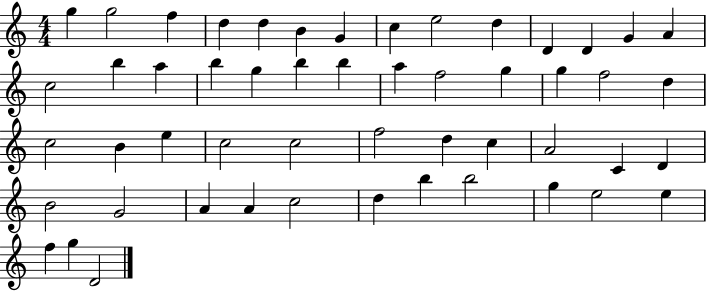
G5/q G5/h F5/q D5/q D5/q B4/q G4/q C5/q E5/h D5/q D4/q D4/q G4/q A4/q C5/h B5/q A5/q B5/q G5/q B5/q B5/q A5/q F5/h G5/q G5/q F5/h D5/q C5/h B4/q E5/q C5/h C5/h F5/h D5/q C5/q A4/h C4/q D4/q B4/h G4/h A4/q A4/q C5/h D5/q B5/q B5/h G5/q E5/h E5/q F5/q G5/q D4/h